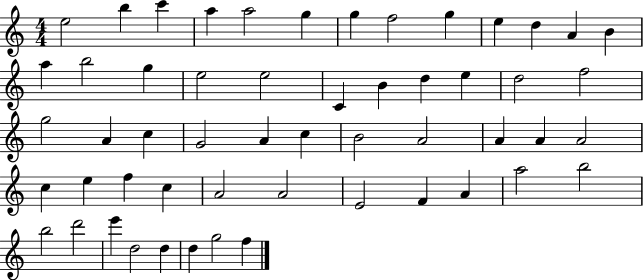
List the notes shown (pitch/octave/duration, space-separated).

E5/h B5/q C6/q A5/q A5/h G5/q G5/q F5/h G5/q E5/q D5/q A4/q B4/q A5/q B5/h G5/q E5/h E5/h C4/q B4/q D5/q E5/q D5/h F5/h G5/h A4/q C5/q G4/h A4/q C5/q B4/h A4/h A4/q A4/q A4/h C5/q E5/q F5/q C5/q A4/h A4/h E4/h F4/q A4/q A5/h B5/h B5/h D6/h E6/q D5/h D5/q D5/q G5/h F5/q